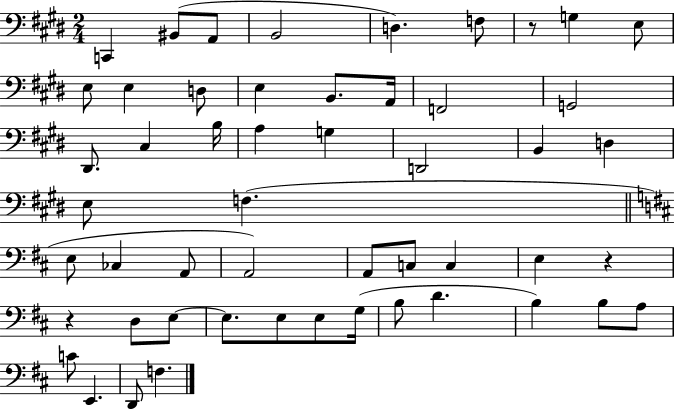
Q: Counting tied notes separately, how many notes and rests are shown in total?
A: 52